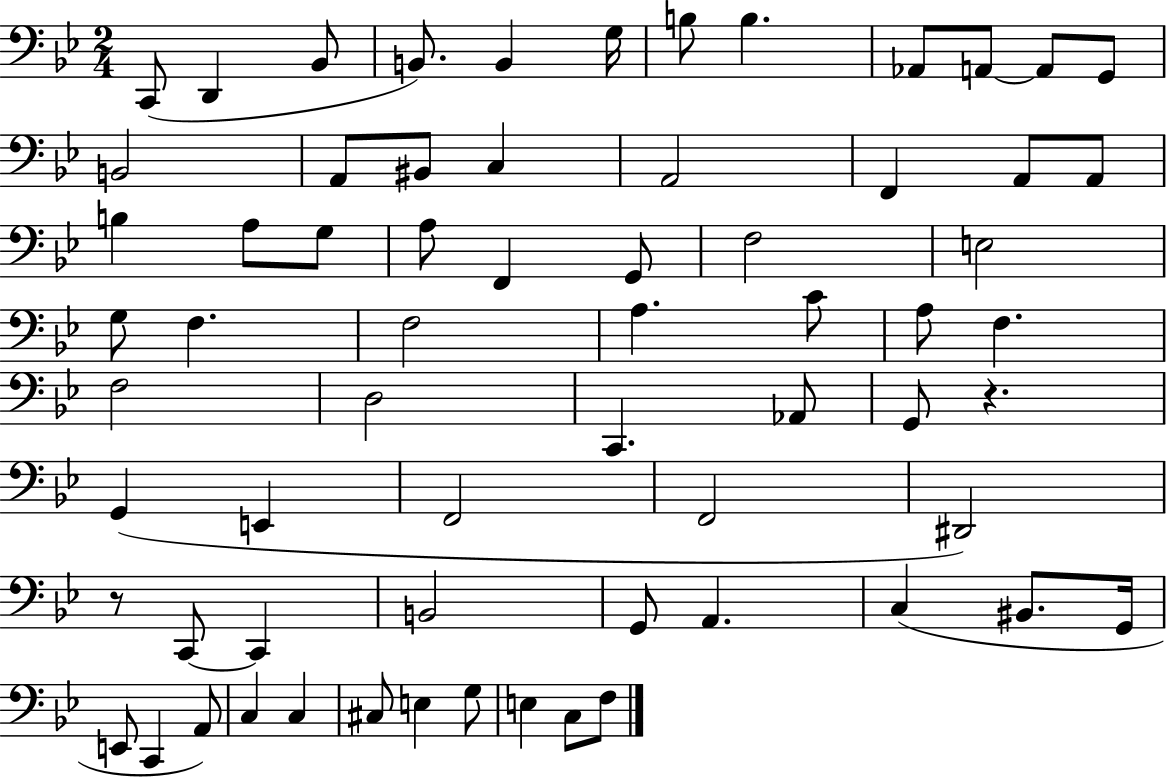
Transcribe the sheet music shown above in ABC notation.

X:1
T:
M:2/4
L:1/8
K:Bb clef=bass
(C,, D,,2 B,, | =B,,3/2) =B,,2 G,/2 | =B, =B,3 | _A,, =A,,- =A,, G,, |
=B,,4 | A,, ^B,, C,2 | A,,4 | F,,2 A,, A,, |
=B,2 A, G, | A, F,,2 G,, | F,4 | =E,4 |
G, F,3 | F,4 | A,3 C | A, F,3 |
F,4 | D,4 | C,,3 _A,, | G,, z3 |
(G,,2 =E,,2 | F,,4 | F,,4 | ^D,,4) |
z C,,- C,,2 | =B,,4 | G,, A,,3 | (C,2 ^B,,3/2 G,,/2 |
=E,, C,,2 A,,) | C,2 C,2 | ^C, =E,2 G, | =E,2 C, F, |]